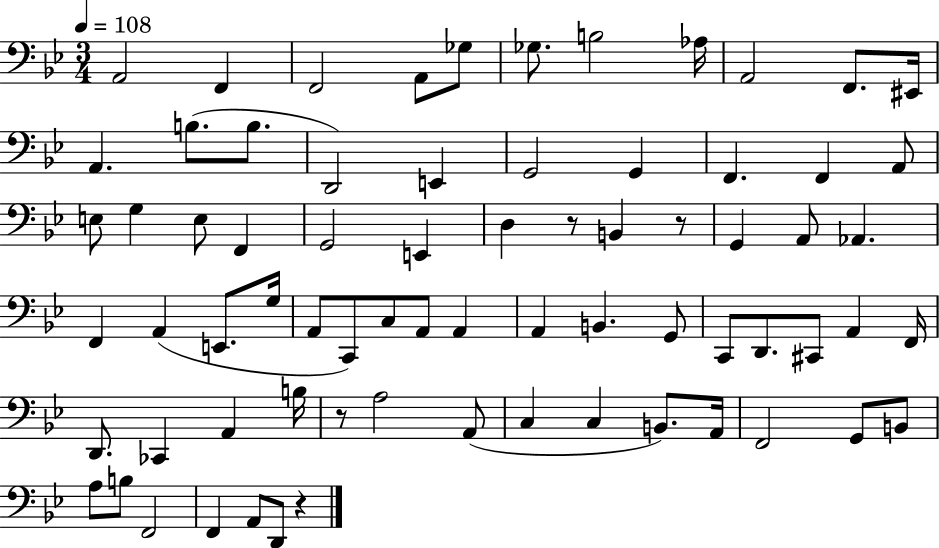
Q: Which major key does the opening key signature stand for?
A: Bb major